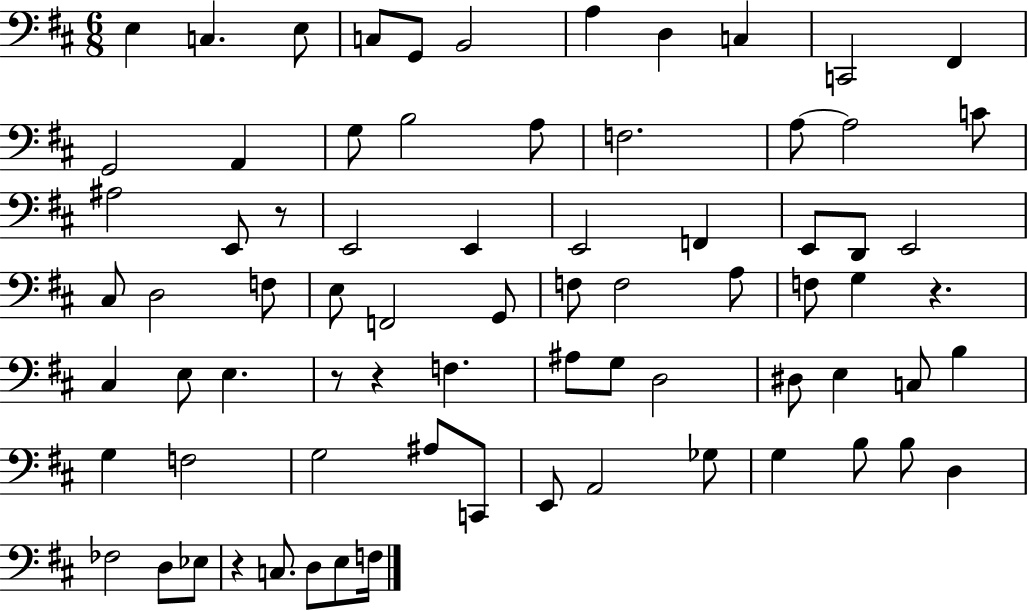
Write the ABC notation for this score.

X:1
T:
M:6/8
L:1/8
K:D clef=bass
E,2 =C,3 E, | =C, G,, B,,4 | A,2 D,2 =C,2 | =C,,4 F,,2 |
G,,4 A,,2 | G, B,4 A, | =F,6 | A,- A,4 =C |
^A,4 E,, z | E,,4 E,,2 | E,,4 =F,,2 | E,, D,, E,,4 |
C, D,4 =F, | E, =F,,4 G,, | =F, =F,4 A, | =F, G,2 z3 |
C,2 E, E,3 | z z2 =F,3 | ^A, G, D,4 | ^D, E,2 =C, B,2 |
G,2 =F,4 | G,4 ^A, =C,, | E,, A,,4 _G, | G,2 B, B, D,2 |
_F,4 D, _E, | z2 =C,3/2 D, E, =F,/2 |]